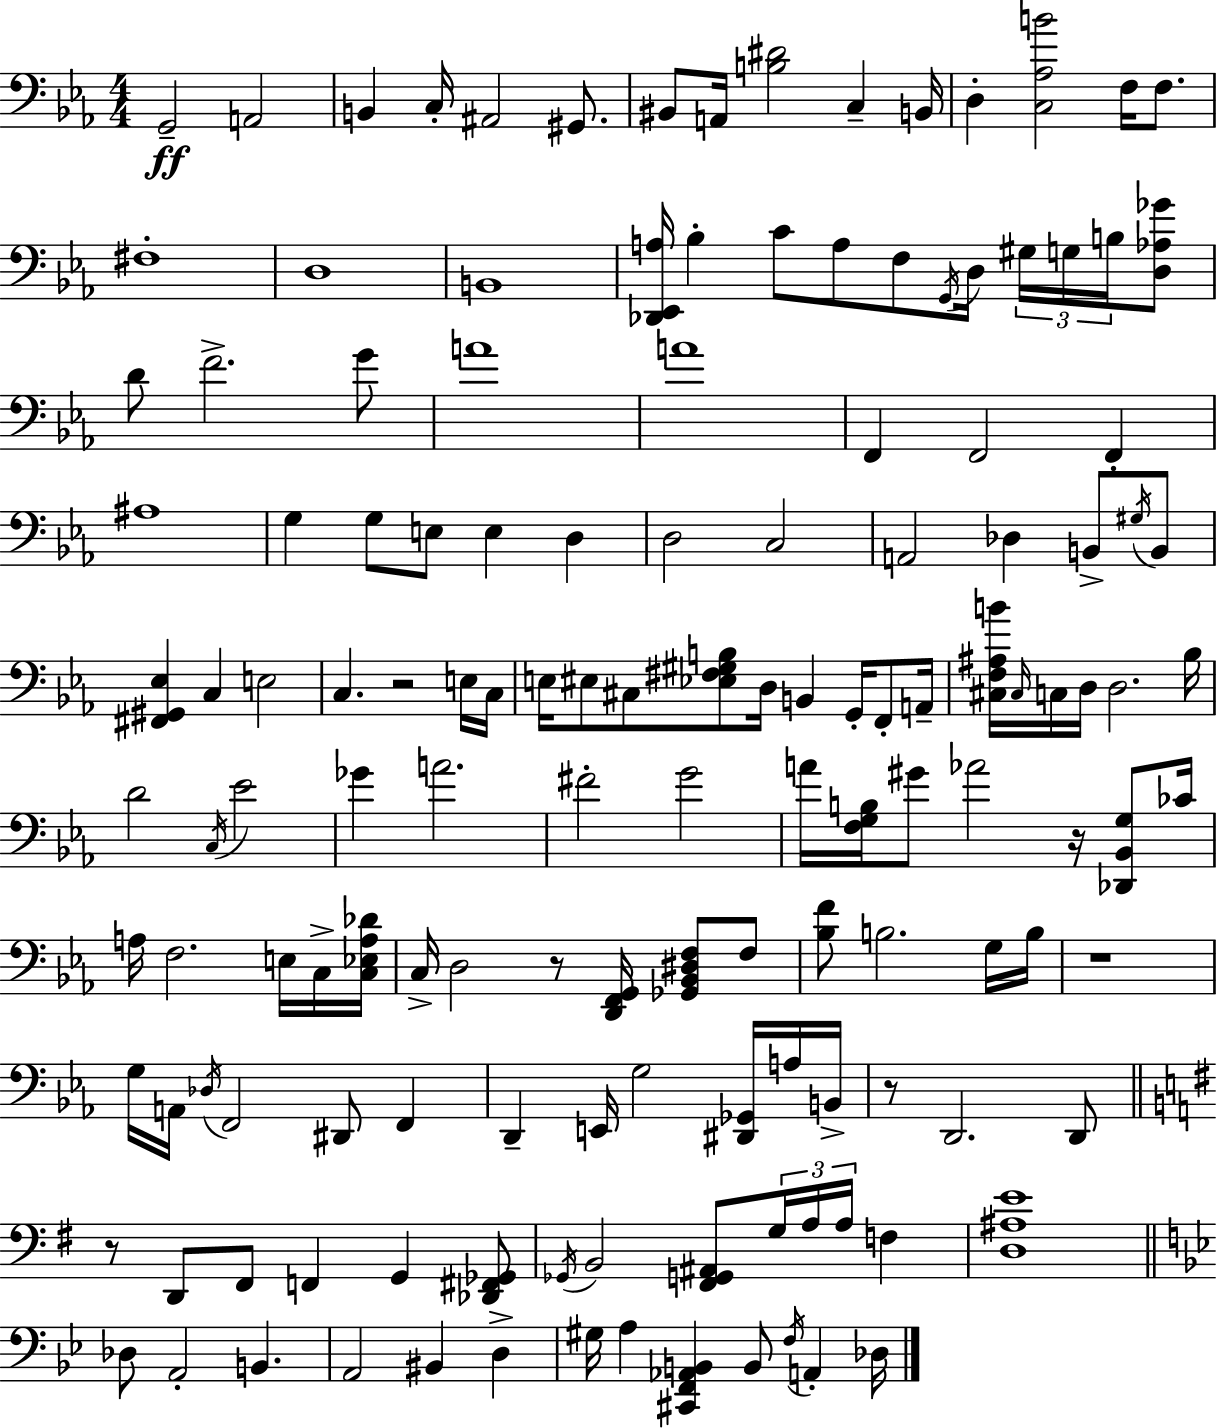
{
  \clef bass
  \numericTimeSignature
  \time 4/4
  \key c \minor
  g,2--\ff a,2 | b,4 c16-. ais,2 gis,8. | bis,8 a,16 <b dis'>2 c4-- b,16 | d4-. <c aes b'>2 f16 f8. | \break fis1-. | d1 | b,1 | <des, ees, a>16 bes4-. c'8 a8 f8 \acciaccatura { g,16 } d16 \tuplet 3/2 { gis16 g16 b16 } <d aes ges'>8 | \break d'8 f'2.-> g'8 | a'1 | a'1 | f,4 f,2 f,4-. | \break ais1 | g4 g8 e8 e4 d4 | d2 c2 | a,2 des4 b,8-> \acciaccatura { gis16 } b,8 | \break <fis, gis, ees>4 c4 e2 | c4. r2 e16 c16 | e16 eis8 cis8 <ees fis gis b>8 d16 b,4 g,16-. f,8-. a,16-- | <cis f ais b'>16 \grace { cis16 } c16 d16 d2. bes16 | \break d'2 \acciaccatura { c16 } ees'2 | ges'4 a'2. | fis'2-. g'2 | a'16 <f g b>16 gis'8 aes'2 r16 <des, bes, g>8 ces'16 | \break a16 f2. e16 c16-> <c ees a des'>16 | c16-> d2 r8 <d, f, g,>16 <ges, bes, dis f>8 f8 | <bes f'>8 b2. g16 b16 | r1 | \break g16 a,16 \acciaccatura { des16 } f,2 dis,8 f,4 | d,4-- e,16 g2 <dis, ges,>16 a16 b,16-> | r8 d,2. d,8 | \bar "||" \break \key e \minor r8 d,8 fis,8 f,4 g,4 <des, fis, ges,>8 | \acciaccatura { ges,16 } b,2 <fis, g, ais,>8 \tuplet 3/2 { g16 a16 a16 } f4 | <d ais e'>1 | \bar "||" \break \key bes \major des8 a,2-. b,4. | a,2 bis,4 d4-> | gis16 a4 <cis, f, aes, b,>4 b,8 \acciaccatura { f16 } a,4-. des16 | \bar "|."
}